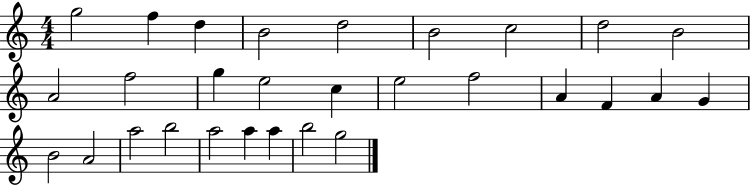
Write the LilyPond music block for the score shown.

{
  \clef treble
  \numericTimeSignature
  \time 4/4
  \key c \major
  g''2 f''4 d''4 | b'2 d''2 | b'2 c''2 | d''2 b'2 | \break a'2 f''2 | g''4 e''2 c''4 | e''2 f''2 | a'4 f'4 a'4 g'4 | \break b'2 a'2 | a''2 b''2 | a''2 a''4 a''4 | b''2 g''2 | \break \bar "|."
}